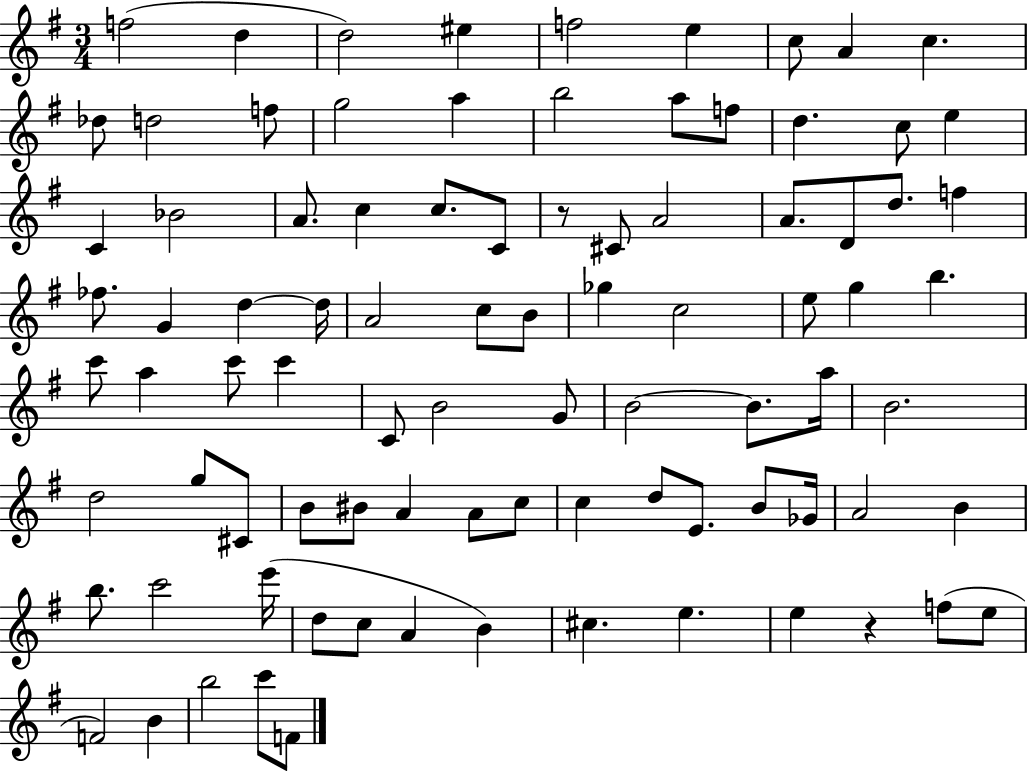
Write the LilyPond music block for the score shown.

{
  \clef treble
  \numericTimeSignature
  \time 3/4
  \key g \major
  f''2( d''4 | d''2) eis''4 | f''2 e''4 | c''8 a'4 c''4. | \break des''8 d''2 f''8 | g''2 a''4 | b''2 a''8 f''8 | d''4. c''8 e''4 | \break c'4 bes'2 | a'8. c''4 c''8. c'8 | r8 cis'8 a'2 | a'8. d'8 d''8. f''4 | \break fes''8. g'4 d''4~ d''16 | a'2 c''8 b'8 | ges''4 c''2 | e''8 g''4 b''4. | \break c'''8 a''4 c'''8 c'''4 | c'8 b'2 g'8 | b'2~ b'8. a''16 | b'2. | \break d''2 g''8 cis'8 | b'8 bis'8 a'4 a'8 c''8 | c''4 d''8 e'8. b'8 ges'16 | a'2 b'4 | \break b''8. c'''2 e'''16( | d''8 c''8 a'4 b'4) | cis''4. e''4. | e''4 r4 f''8( e''8 | \break f'2) b'4 | b''2 c'''8 f'8 | \bar "|."
}